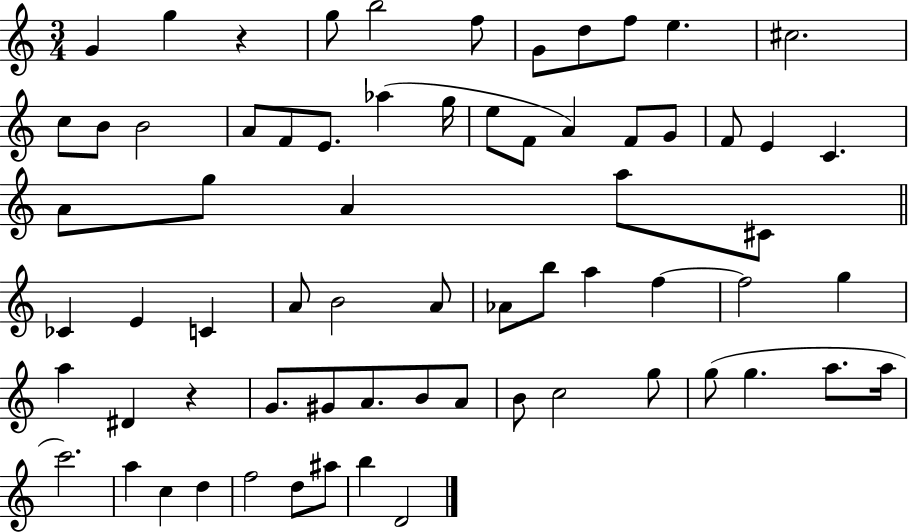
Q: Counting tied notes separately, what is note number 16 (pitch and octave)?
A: E4